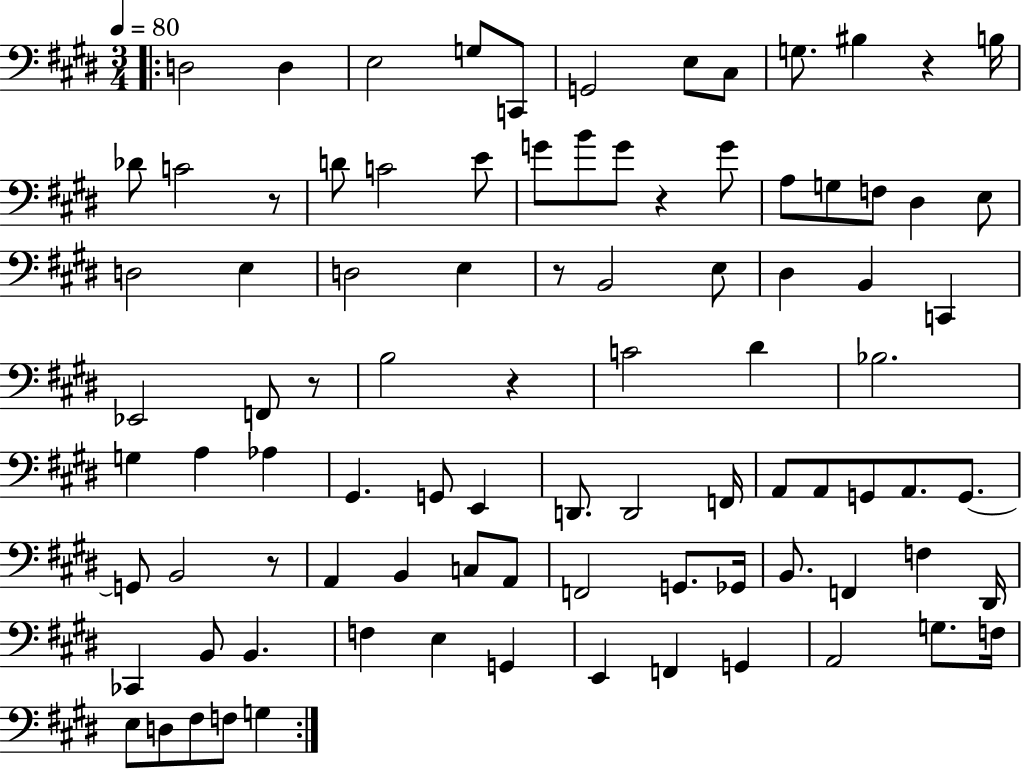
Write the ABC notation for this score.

X:1
T:
M:3/4
L:1/8
Q:1/4=80
K:E clef=bass
|: =D,4 =D,2 | E,4 =G, =C,, | =G,,4 E, C, | =G,3/2 ^B,2 z2 =B,/2 |
_D =C4 z | =D =C4 E | =G B =G z2 =G | A, =G, =F, D,2 E, |
=D,4 E,2 | =D,4 E,2 | z B,,4 E, | D,2 B,,2 =C,,2 |
_E,,4 =F,, z | B,4 z2 | =C4 D2 | _B,6 |
=G,2 A,2 _A,2 | G,,3 =G,, E,,2 | =D,,3/2 =D,,4 =F,,/2 | A,, A,, =G,, A,,3/2 =G,,3/2- |
=G,, B,,4 z | A,,2 B,,2 =C, A,, | =F,,4 =G,,3/2 _G,,/2 | B,,3/2 =F,,2 =F,2 D,,/2 |
_C,,2 B,, B,,3 | =F,2 E,2 =G,,2 | E,,2 =F,,2 =G,,2 | A,,4 =G,3/2 =F,/2 |
E, =D, F, =F, =G,2 :|